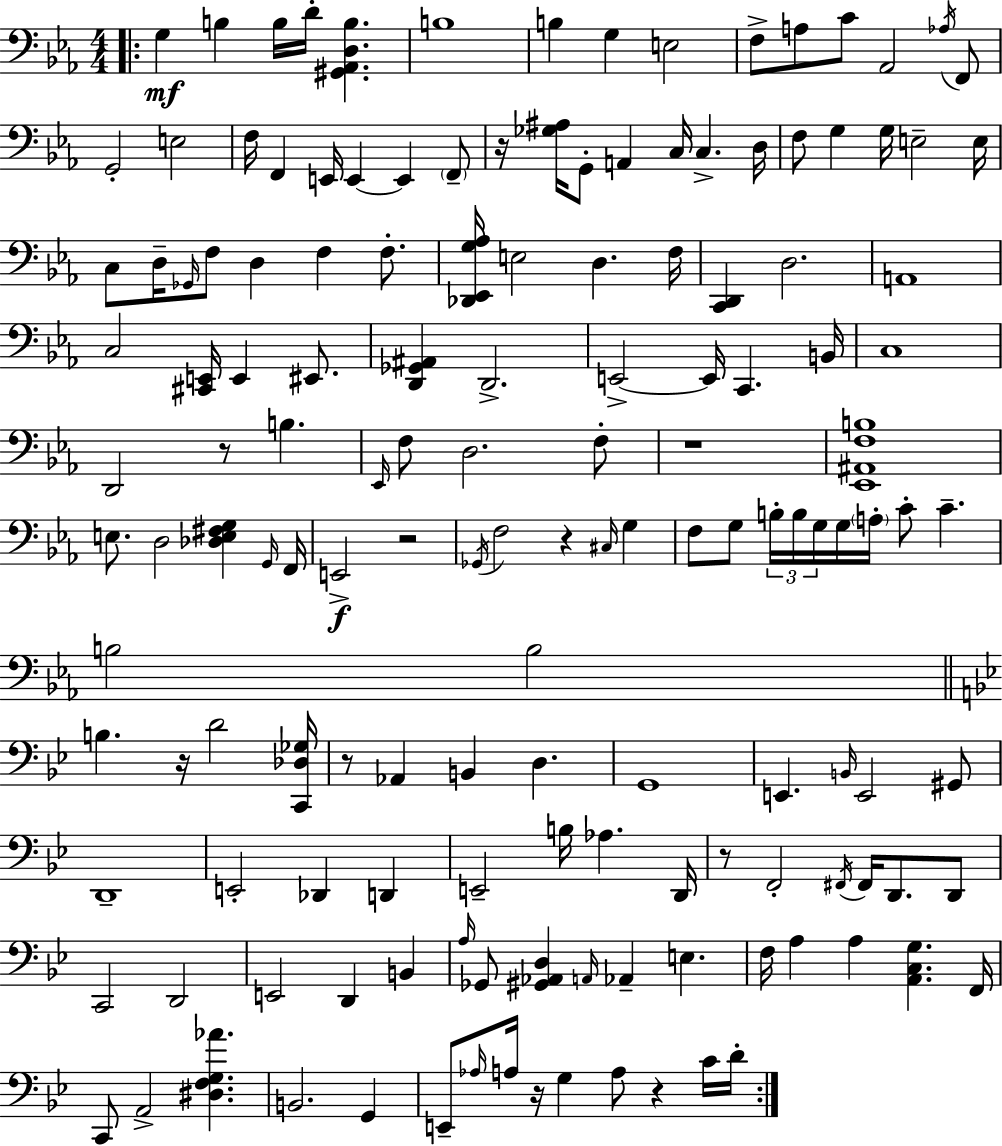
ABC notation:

X:1
T:
M:4/4
L:1/8
K:Cm clef=bass
|: !mf!G,2 =B,2 =B,/2 .D/2 [^G,,A,,D,=B,]3 | =B,8 | =B,2 G,2 =E,4 | !accent!F, =A, C _A,,4 {/_A,/2} F,, |
.G,,4 =E,4 | F,/2 F,,2 =E,,/2 =E,,2- =E,,2 !tenuto!F,, | z/2 [_G,^A,]/2 .=G,, =A,,2 C,/2 !accent!C,3 D,/2 | F, G,2 G,/2 !tenuto!=E,4 =E,/2 |
C, !tenuto!D,/2 {_G,,/2} F, D,2 F,2 .F,3/2 | [_D,,E,,G,A,]/2 =E,4 =D,3 F,/2 | [C,,D,,]2 D,6 | =A,,8 |
C,4 [^C,,=E,,]/2 =E,,2 ^E,,3/2 | [D,,_G,,^A,,]2 !accent!D,,6 | !accent!=E,,4- =E,,/2 C,,3 =B,,/2 | C,8 |
D,,4 z =B,3 | {E,,/2} F, D,6 .F, | z8 | [E,,^A,,F,=B,]8 |
=E,3/2 D,4 [_D,=E,^F,G,]2 {G,,/2} =F,,/2 | !f!!accent!=E,,4 z4 | {/_G,,/2} F,4 z2 {^C,/2} =G,2 | F, G, (3.=B,/2 =B,/2 G,/2 G,/2 .=A,/2 .C !tenuto!C3 |
=B,4 =B,4 ||
K:Bb clef=bass
=B,3 z/2 D4 [C,,_D,_G,]/2 | z _A,,2 =B,,2 D,3 | G,,8 | =E,,3 {=B,,/2} =E,,4 ^G,, |
!tenuto!D,,8 | .=E,,4 _D,,2 =D,,2 | !tenuto!=E,,4 =B,/2 _A,3 D,,/2 | z .F,,4 {/^F,,/2} ^F,,/2 D,,3/2 D,, |
C,,4 D,,4 | =E,,4 D,,2 =B,,2 | {A,/2} _G,, [^G,,_A,,D,]2 {=A,,/2} !tenuto!_A,,2 =E,3 | F,/2 A,2 A,2 [A,,C,G,]3 F,,/2 |
C,, !accent!A,,4 [^D,F,G,_A]3 | =B,,6 G,,2 | !tenuto!=E,, {_A,/2} =A,/2 z/2 G,2 =A, z2 C/2 .D/2 :|